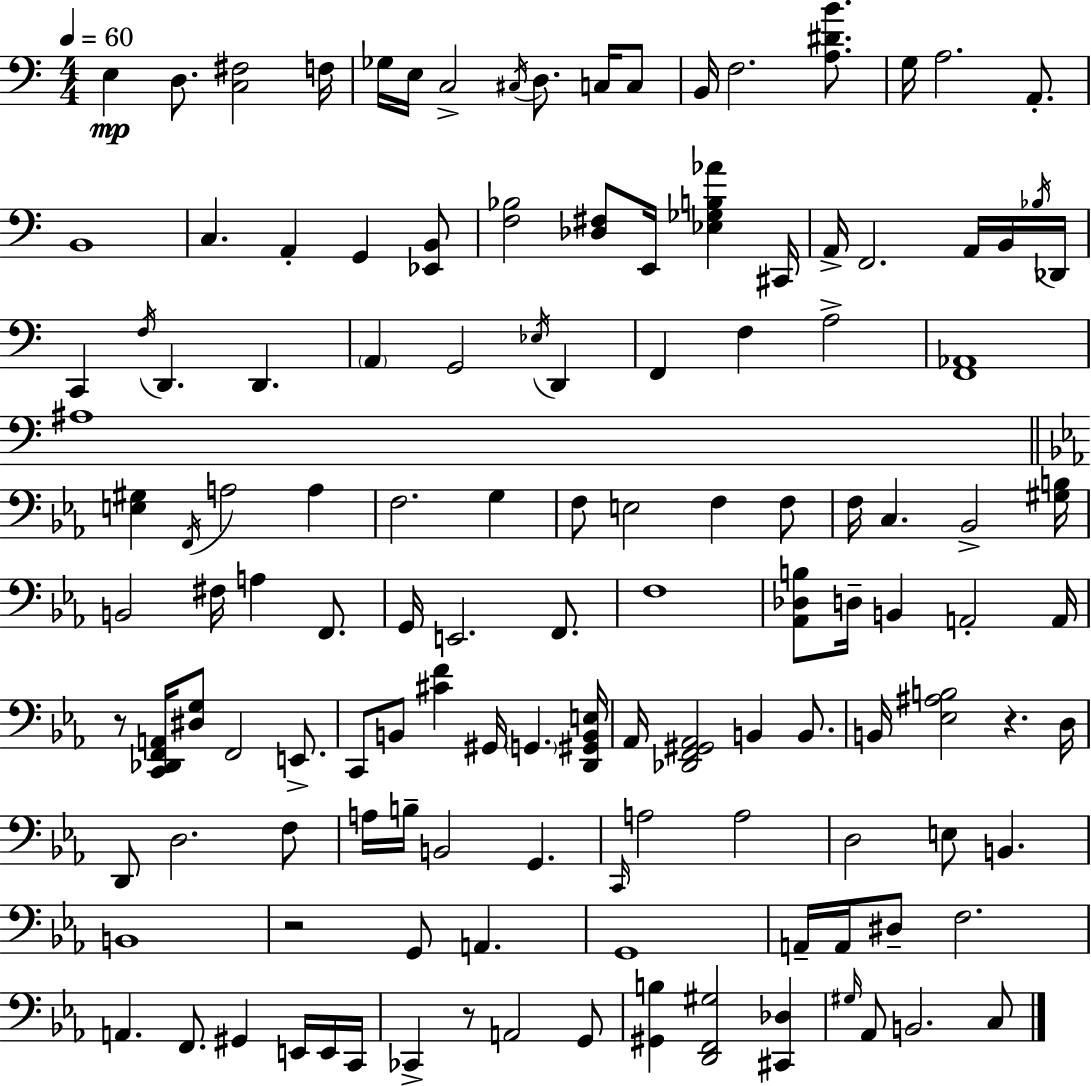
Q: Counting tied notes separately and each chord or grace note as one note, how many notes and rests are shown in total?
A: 131